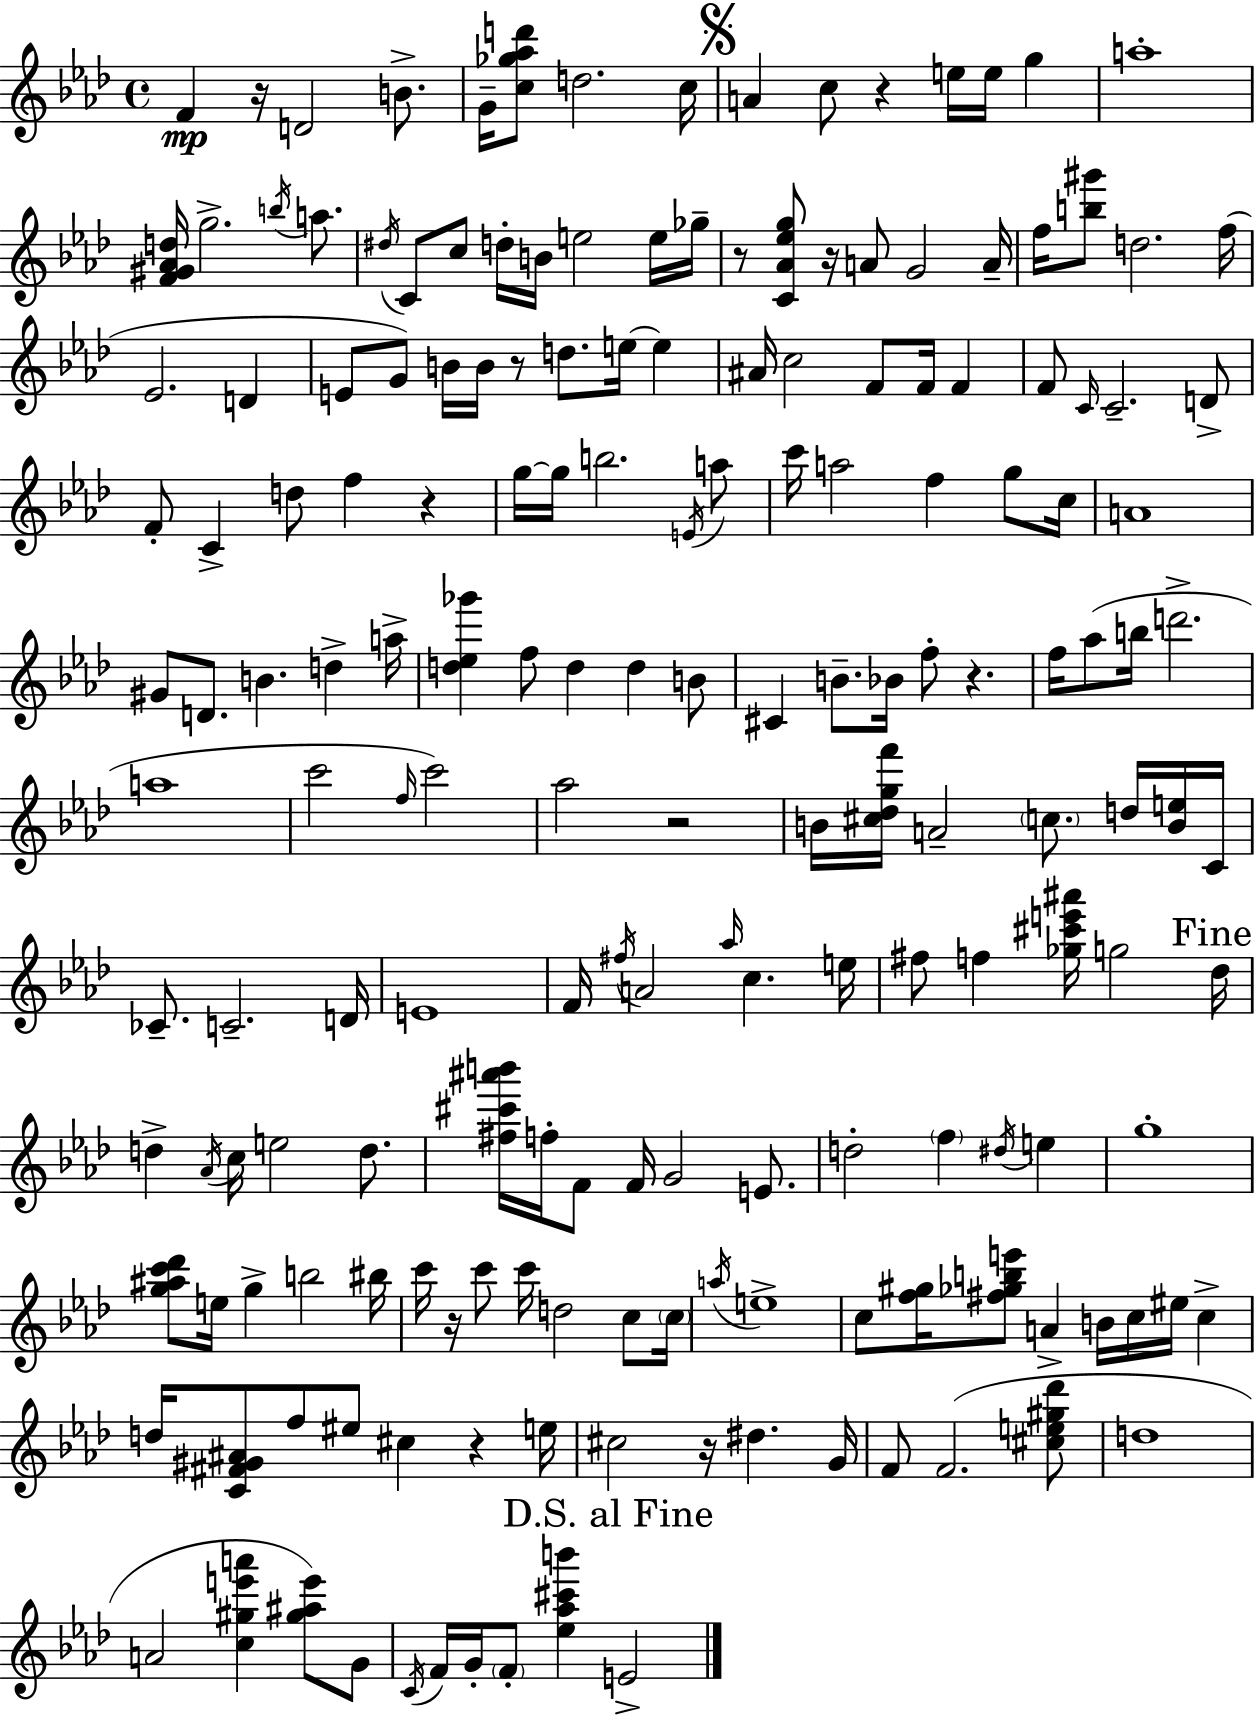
F4/q R/s D4/h B4/e. G4/s [C5,Gb5,Ab5,D6]/e D5/h. C5/s A4/q C5/e R/q E5/s E5/s G5/q A5/w [F4,G#4,Ab4,D5]/s G5/h. {B5/s} A5/e. {D#5/s} C4/e C5/e D5/s B4/s E5/h E5/s Gb5/s R/e [C4,Ab4,Eb5,G5]/e R/s A4/e G4/h A4/s F5/s [B5,G#6]/e D5/h. F5/s Eb4/h. D4/q E4/e G4/e B4/s B4/s R/e D5/e. E5/s E5/q A#4/s C5/h F4/e F4/s F4/q F4/e {C4/s} C4/h. D4/e F4/e C4/q D5/e F5/q R/q G5/s G5/s B5/h. {E4/s} A5/e C6/s A5/h F5/q G5/e C5/s A4/w G#4/e D4/e. B4/q. D5/q A5/s [D5,Eb5,Gb6]/q F5/e D5/q D5/q B4/e C#4/q B4/e. Bb4/s F5/e R/q. F5/s Ab5/e B5/s D6/h. A5/w C6/h {F5/s} C6/h Ab5/h R/h B4/s [C#5,Db5,G5,F6]/s A4/h C5/e. D5/s [B4,E5]/s C4/s Cb4/e. C4/h. D4/s E4/w F4/s {F#5/s} A4/h {Ab5/s} C5/q. E5/s F#5/e F5/q [Gb5,C#6,E6,A#6]/s G5/h Db5/s D5/q {Ab4/s} C5/s E5/h D5/e. [F#5,C#6,A#6,B6]/s F5/s F4/e F4/s G4/h E4/e. D5/h F5/q {D#5/s} E5/q G5/w [G5,A#5,C6,Db6]/e E5/s G5/q B5/h B#5/s C6/s R/s C6/e C6/s D5/h C5/e C5/s {A5/s} E5/w C5/e [F5,G#5]/s [F#5,Gb5,B5,E6]/e A4/q B4/s C5/s E#5/s C5/q D5/s [C4,F#4,G#4,A#4]/e F5/e E#5/e C#5/q R/q E5/s C#5/h R/s D#5/q. G4/s F4/e F4/h. [C#5,E5,G#5,Db6]/e D5/w A4/h [C5,G#5,E6,A6]/q [G#5,A#5,E6]/e G4/e {C4/s} F4/s G4/s F4/e [Eb5,Ab5,C#6,B6]/q E4/h